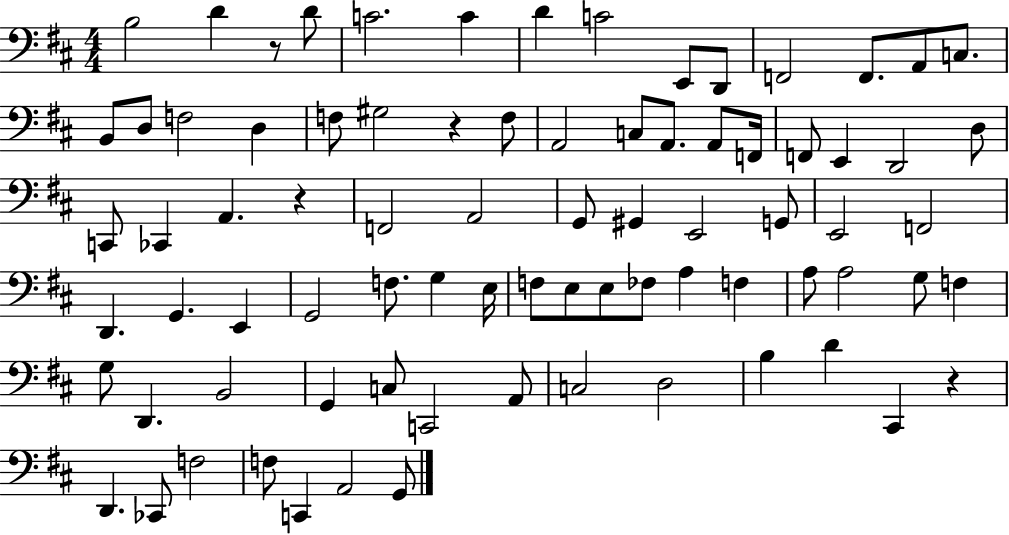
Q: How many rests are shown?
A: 4